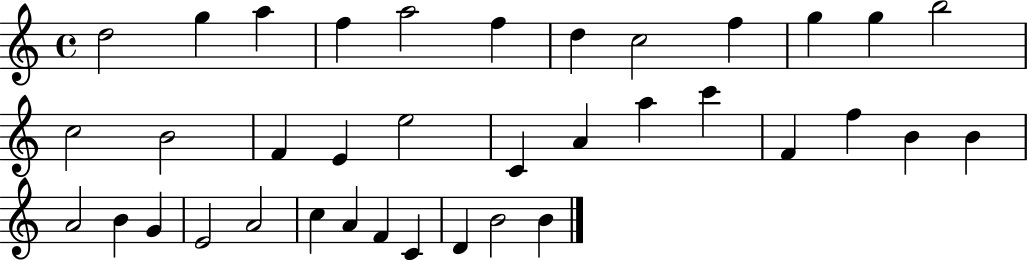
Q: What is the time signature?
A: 4/4